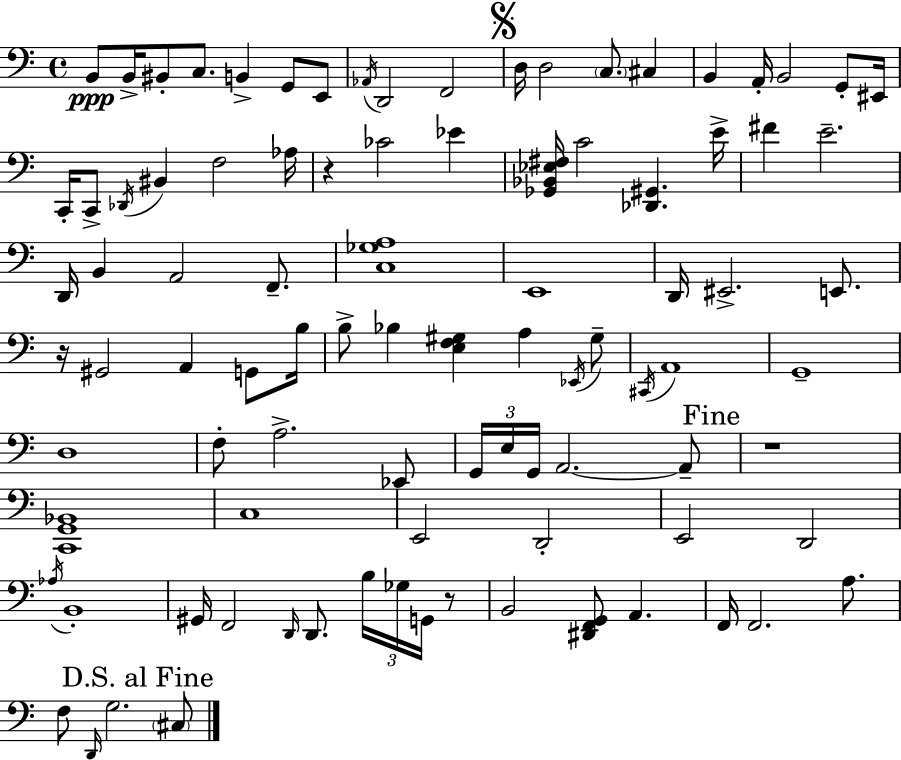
{
  \clef bass
  \time 4/4
  \defaultTimeSignature
  \key a \minor
  b,8\ppp b,16-> bis,8-. c8. b,4-> g,8 e,8 | \acciaccatura { aes,16 } d,2 f,2 | \mark \markup { \musicglyph "scripts.segno" } d16 d2 \parenthesize c8. cis4 | b,4 a,16-. b,2 g,8-. eis,16 | \break c,16-. c,8-> \acciaccatura { des,16 } bis,4 f2 aes16 | r4 ces'2 ees'4 | <ges, bes, ees fis>16 c'2 <des, gis,>4. e'16-> | fis'4 e'2.-- | \break d,16 b,4 a,2 f,8.-- | <c ges a>1 | e,1 | d,16 eis,2.-> e,8. | \break r16 gis,2 a,4 g,8 b16 | b8-> bes4 <e f gis>4 a4 \acciaccatura { ees,16 } gis8-- | \acciaccatura { cis,16 } a,1 | g,1-- | \break d1 | f8-. a2.-> ees,8 | \tuplet 3/2 { g,16 e16 g,16 } a,2.~ a,8-- | \once \override Score.RehearsalMark.break-visibility = #begin-of-line-invisible \once \override Score.RehearsalMark.self-alignment-X = #RIGHT \mark "Fine" r1 | \break <c, g, bes,>1 | c1 | e,2 d,2-. | e,2 d,2 | \break \acciaccatura { aes16 } b,1-. | gis,16 f,2 \grace { d,16 } d,8. \tuplet 3/2 { b16 ges16 g,16 } r8 | b,2 <dis, f, g,>8 a,4. | f,16 f,2. a8. | \break f8 \grace { d,16 } g2. \parenthesize cis8 | \once \override Score.RehearsalMark.break-visibility = #begin-of-line-invisible \once \override Score.RehearsalMark.self-alignment-X = #RIGHT \mark "D.S. al Fine" \bar "|."
}